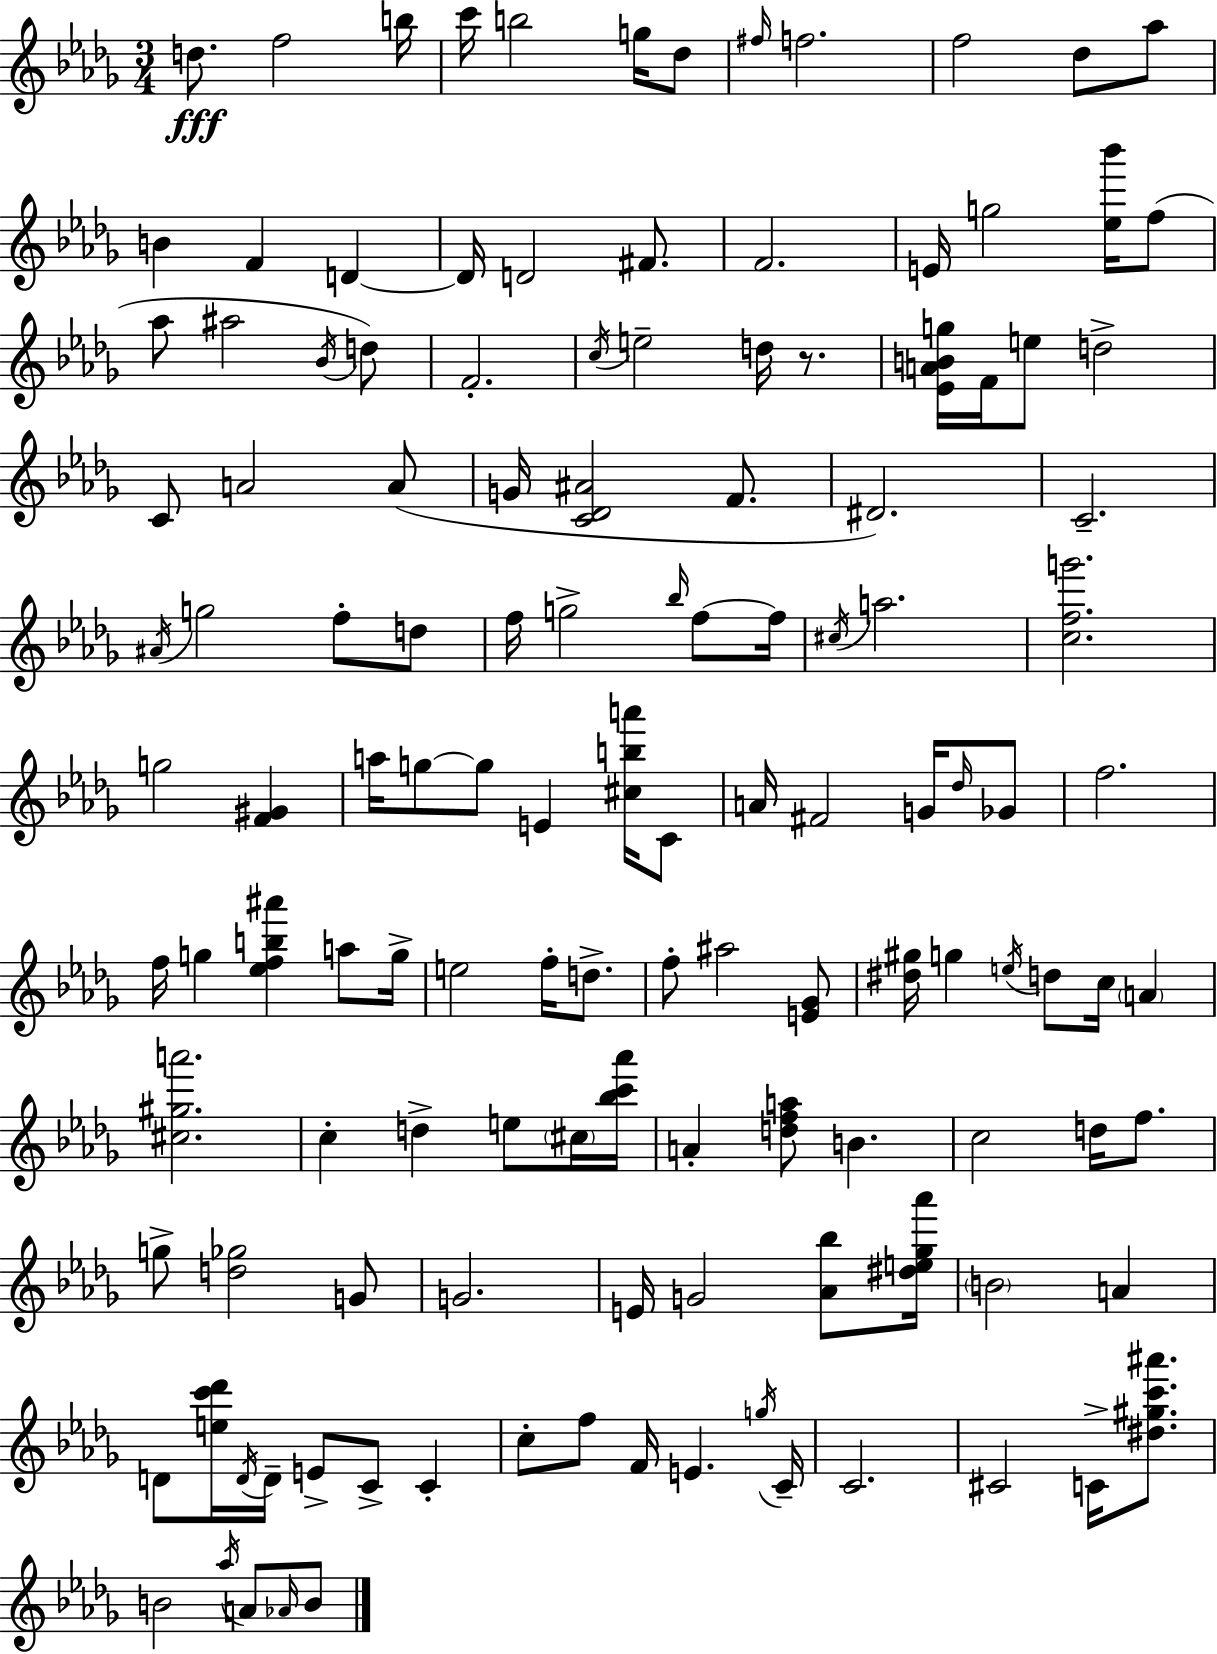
D5/e. F5/h B5/s C6/s B5/h G5/s Db5/e {F#5/s} F5/h. F5/h Db5/e Ab5/e B4/q F4/q D4/q D4/s D4/h F#4/e. F4/h. E4/s G5/h [Eb5,Bb6]/s F5/e Ab5/e A#5/h {Bb4/s} D5/e F4/h. {C5/s} E5/h D5/s R/e. [Eb4,A4,B4,G5]/s F4/s E5/e D5/h C4/e A4/h A4/e G4/s [C4,Db4,A#4]/h F4/e. D#4/h. C4/h. {A#4/s} G5/h F5/e D5/e F5/s G5/h {Bb5/s} F5/e F5/s {C#5/s} A5/h. [C5,F5,G6]/h. G5/h [F4,G#4]/q A5/s G5/e G5/e E4/q [C#5,B5,A6]/s C4/e A4/s F#4/h G4/s {Db5/s} Gb4/e F5/h. F5/s G5/q [Eb5,F5,B5,A#6]/q A5/e G5/s E5/h F5/s D5/e. F5/e A#5/h [E4,Gb4]/e [D#5,G#5]/s G5/q {E5/s} D5/e C5/s A4/q [C#5,G#5,A6]/h. C5/q D5/q E5/e C#5/s [Bb5,C6,Ab6]/s A4/q [D5,F5,A5]/e B4/q. C5/h D5/s F5/e. G5/e [D5,Gb5]/h G4/e G4/h. E4/s G4/h [Ab4,Bb5]/e [D#5,E5,Gb5,Ab6]/s B4/h A4/q D4/e [E5,C6,Db6]/s {D4/s} D4/s E4/e C4/e C4/q C5/e F5/e F4/s E4/q. {G5/s} C4/s C4/h. C#4/h C4/s [D#5,G#5,C6,A#6]/e. B4/h {Ab5/s} A4/e {Ab4/s} B4/e